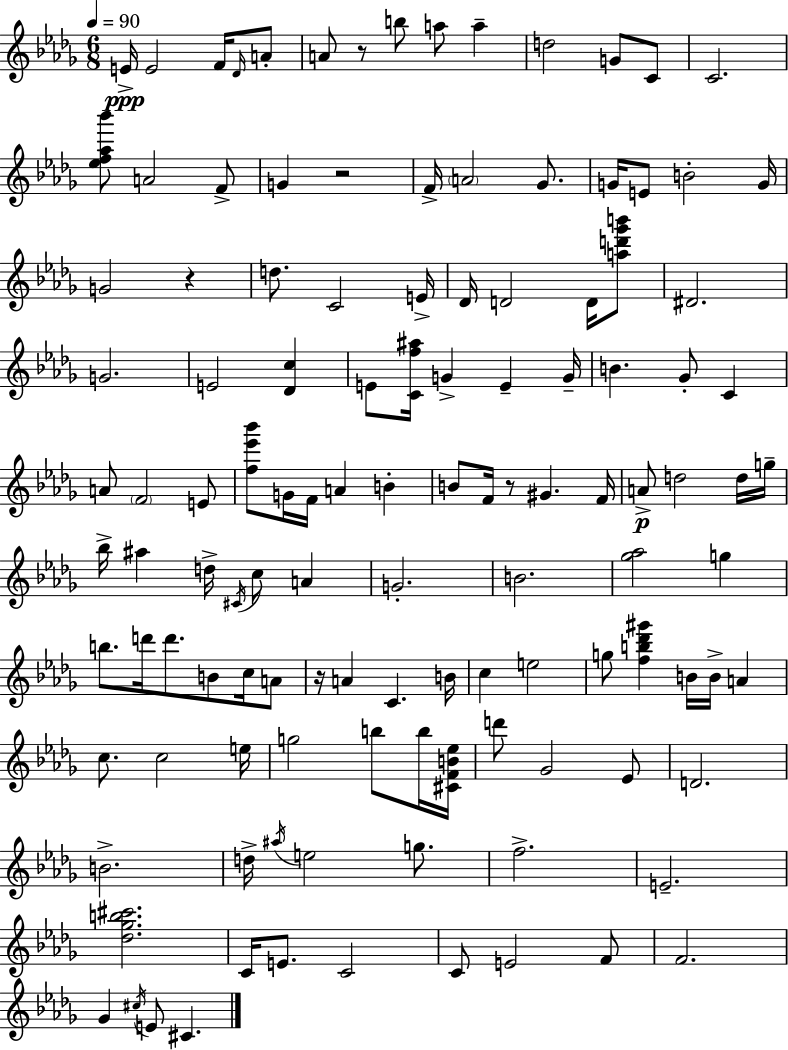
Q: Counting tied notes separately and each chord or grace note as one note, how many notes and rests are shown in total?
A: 121